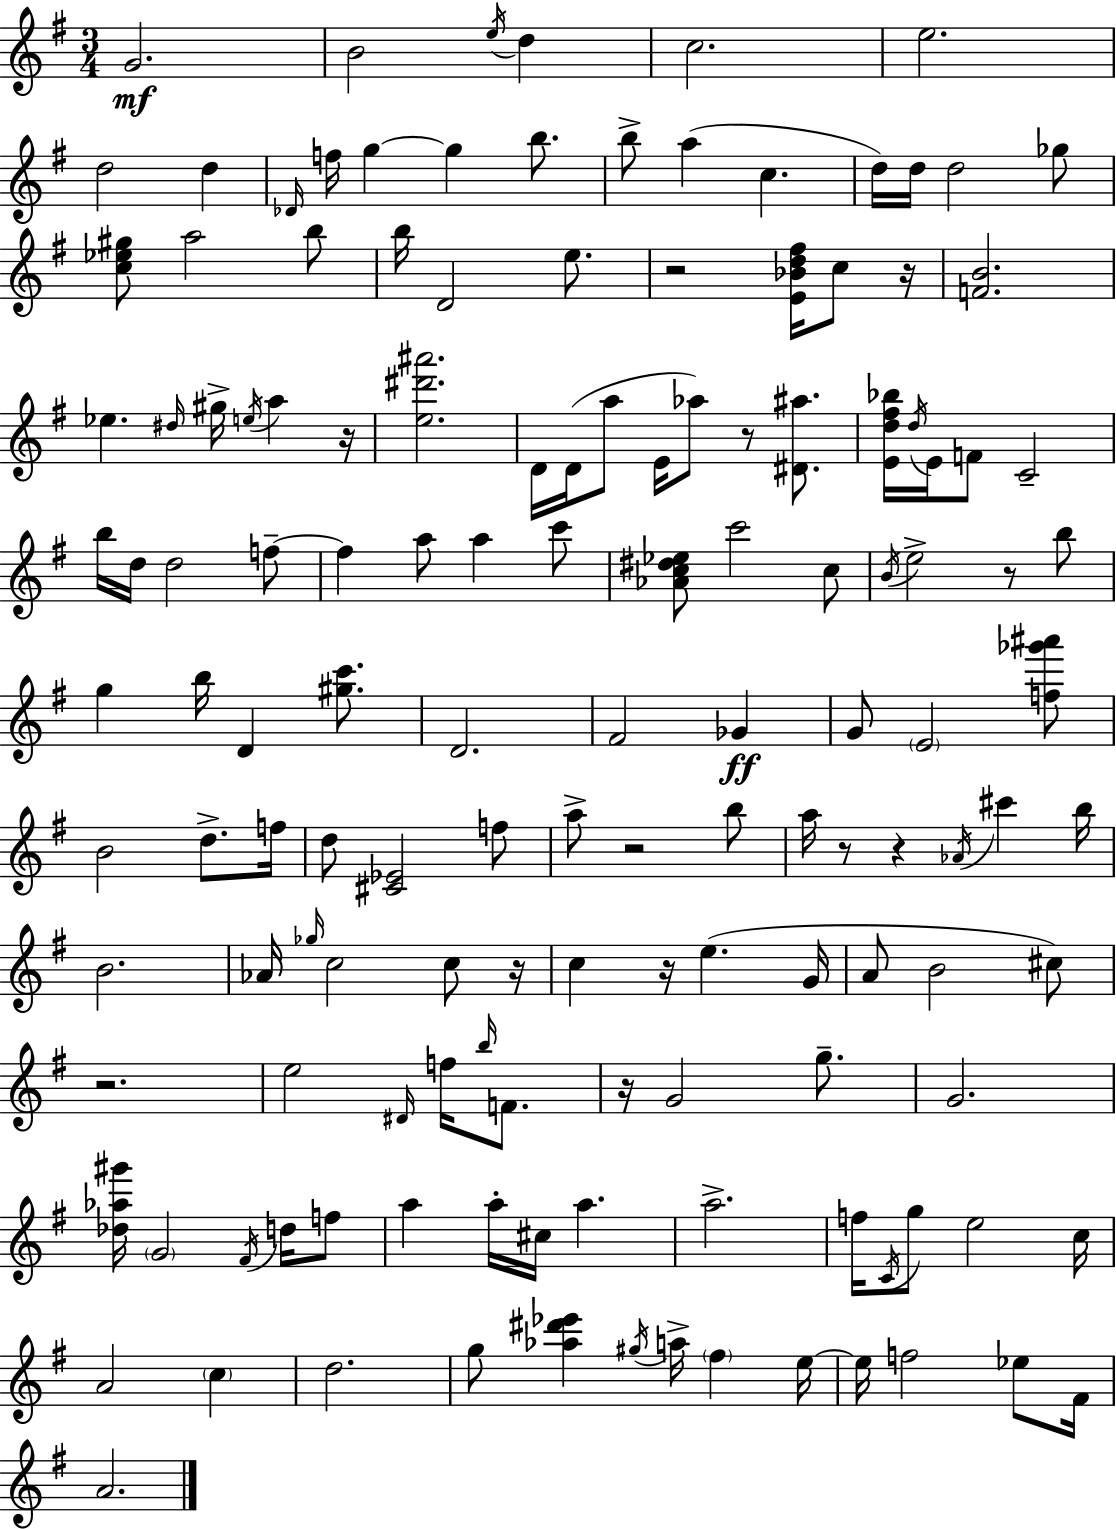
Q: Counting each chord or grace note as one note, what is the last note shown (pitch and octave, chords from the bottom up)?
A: A4